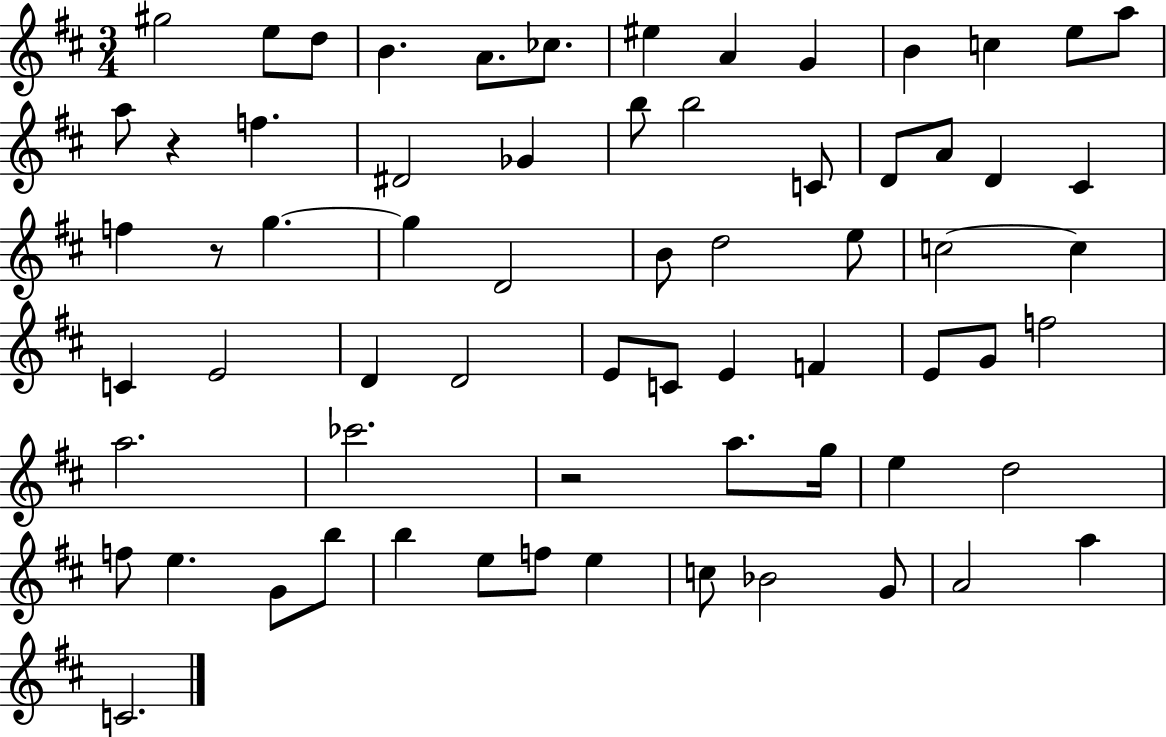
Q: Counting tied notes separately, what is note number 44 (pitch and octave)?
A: F5